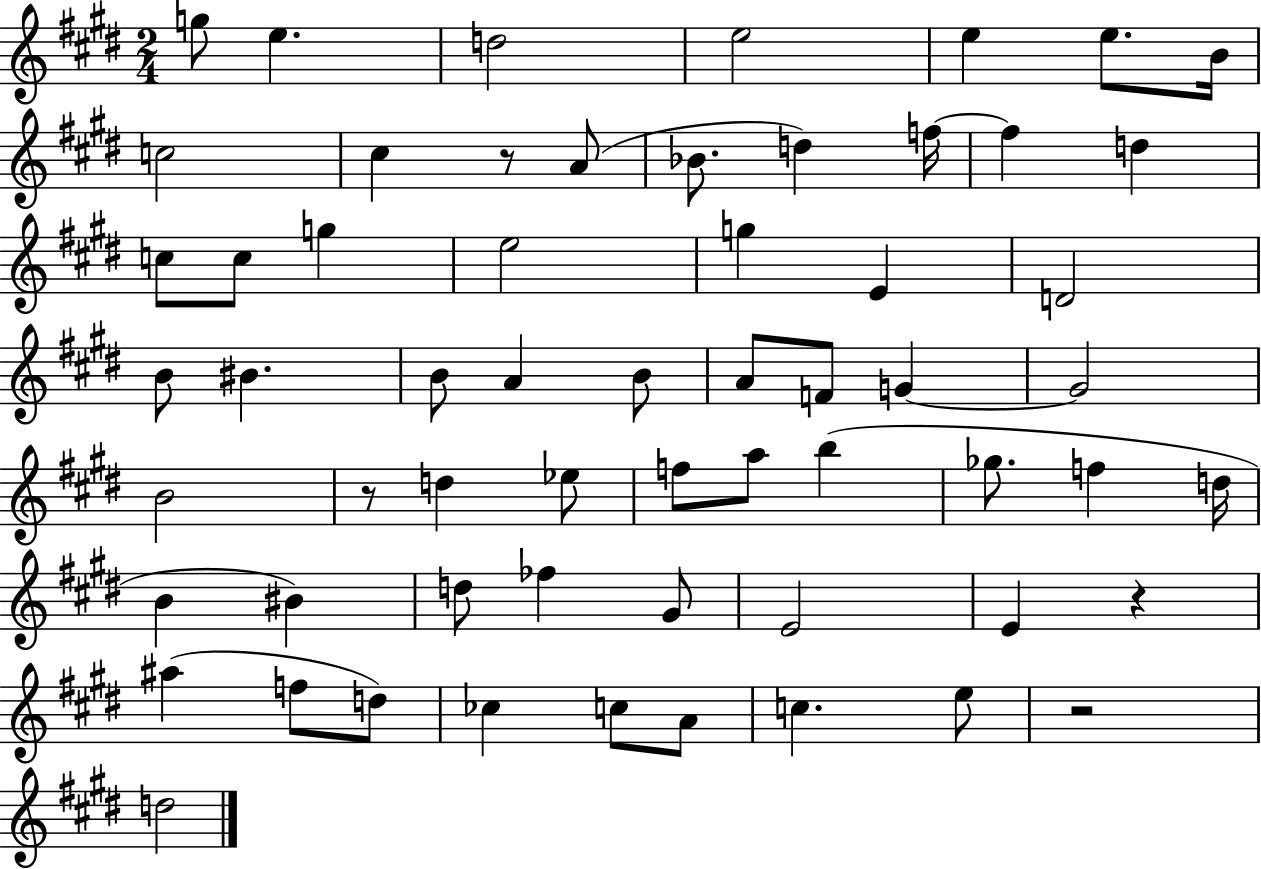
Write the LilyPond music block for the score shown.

{
  \clef treble
  \numericTimeSignature
  \time 2/4
  \key e \major
  g''8 e''4. | d''2 | e''2 | e''4 e''8. b'16 | \break c''2 | cis''4 r8 a'8( | bes'8. d''4) f''16~ | f''4 d''4 | \break c''8 c''8 g''4 | e''2 | g''4 e'4 | d'2 | \break b'8 bis'4. | b'8 a'4 b'8 | a'8 f'8 g'4~ | g'2 | \break b'2 | r8 d''4 ees''8 | f''8 a''8 b''4( | ges''8. f''4 d''16 | \break b'4 bis'4) | d''8 fes''4 gis'8 | e'2 | e'4 r4 | \break ais''4( f''8 d''8) | ces''4 c''8 a'8 | c''4. e''8 | r2 | \break d''2 | \bar "|."
}